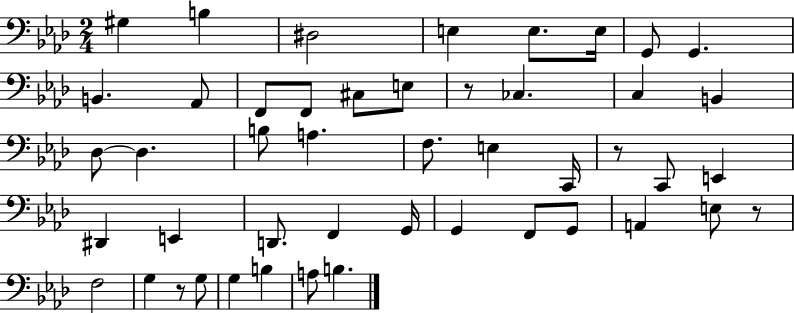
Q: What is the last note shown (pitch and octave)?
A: B3